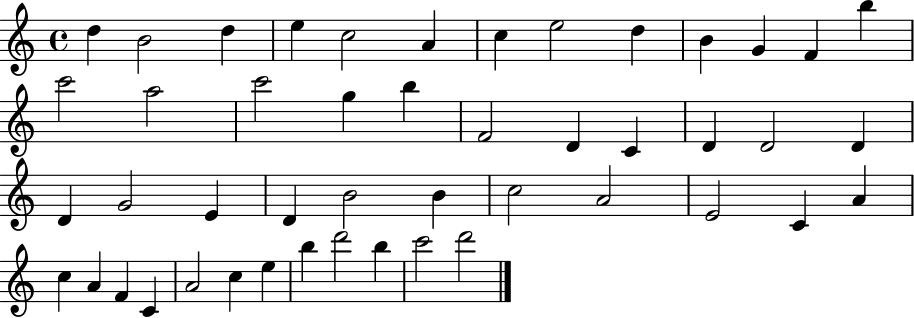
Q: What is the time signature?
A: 4/4